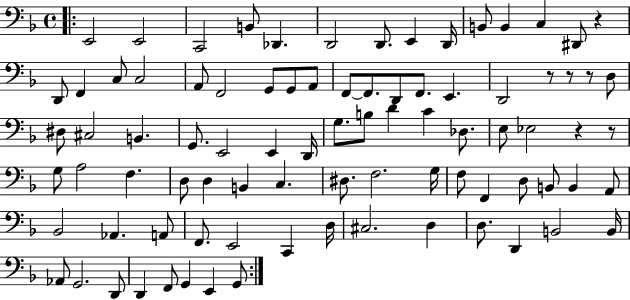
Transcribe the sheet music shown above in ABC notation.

X:1
T:
M:C
L:1/8
K:F clef=bass
|: E,,4 E,,4 | C,,4 =B,, _D,,3 | D,,4 D,,3/2 E,,2 D,,/2 | =B,, =B,,2 C,2 ^D,, z2 |
D,, F,,2 C, C,4 | A,, F,,4 G,, G,, A,, | F,,- F,,3/2 D,, F,,3/2 E,,3 | D,,4 z z z D, |
^D, ^C,4 =B,,3 | G,,3/2 E,,4 E,,2 D,,/2 | G,3/2 =B, D2 C2 _D,3/2 | E, _E,4 z2 z |
G, A,4 F,3 | D, D,2 =B,,2 C,3 | ^D,3/2 F,6 G,/2 | F, F,,2 D, =B,, =B,,2 A,, |
B,,4 _A,,3 =A,, | F,,3/2 E,,4 C,,2 D,/2 | ^C,6 D,2 | D,3/2 D,,2 =B,,4 =B,,/2 |
_A,, G,,6 D,, | D,,2 F,, G,,2 E,,2 G,, :|